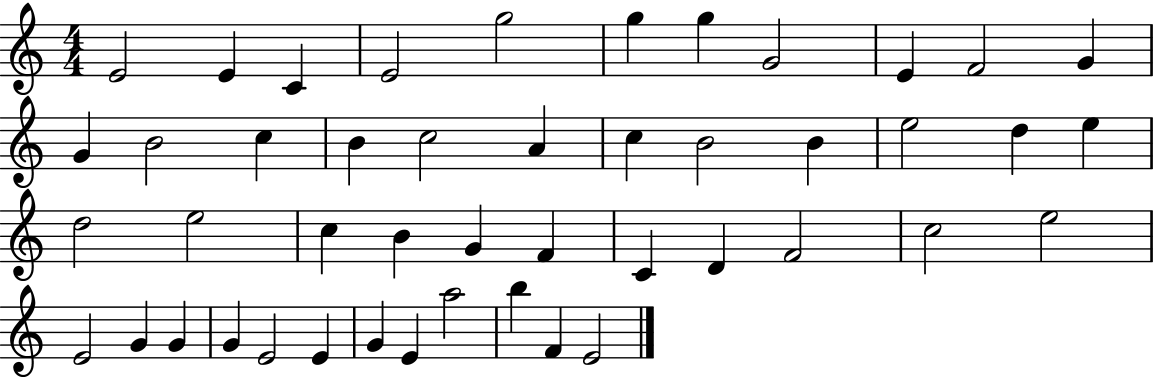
E4/h E4/q C4/q E4/h G5/h G5/q G5/q G4/h E4/q F4/h G4/q G4/q B4/h C5/q B4/q C5/h A4/q C5/q B4/h B4/q E5/h D5/q E5/q D5/h E5/h C5/q B4/q G4/q F4/q C4/q D4/q F4/h C5/h E5/h E4/h G4/q G4/q G4/q E4/h E4/q G4/q E4/q A5/h B5/q F4/q E4/h